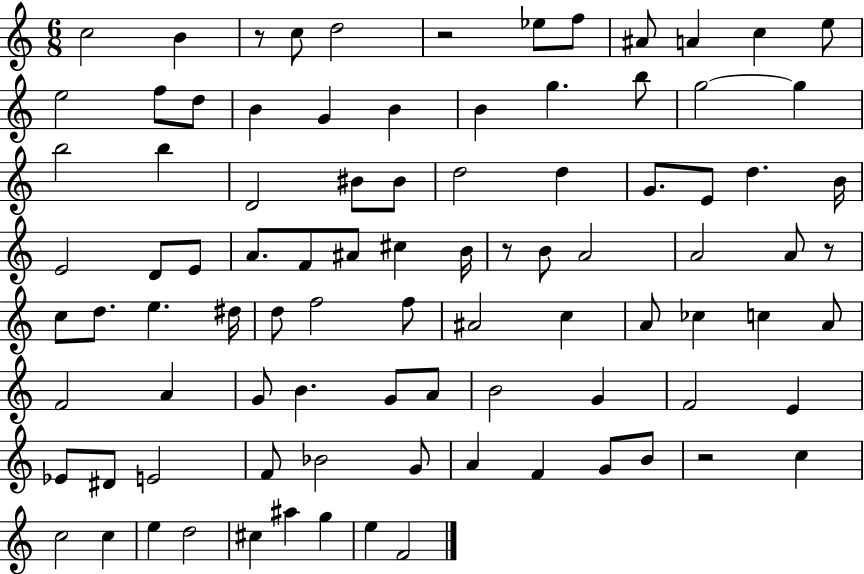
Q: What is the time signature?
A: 6/8